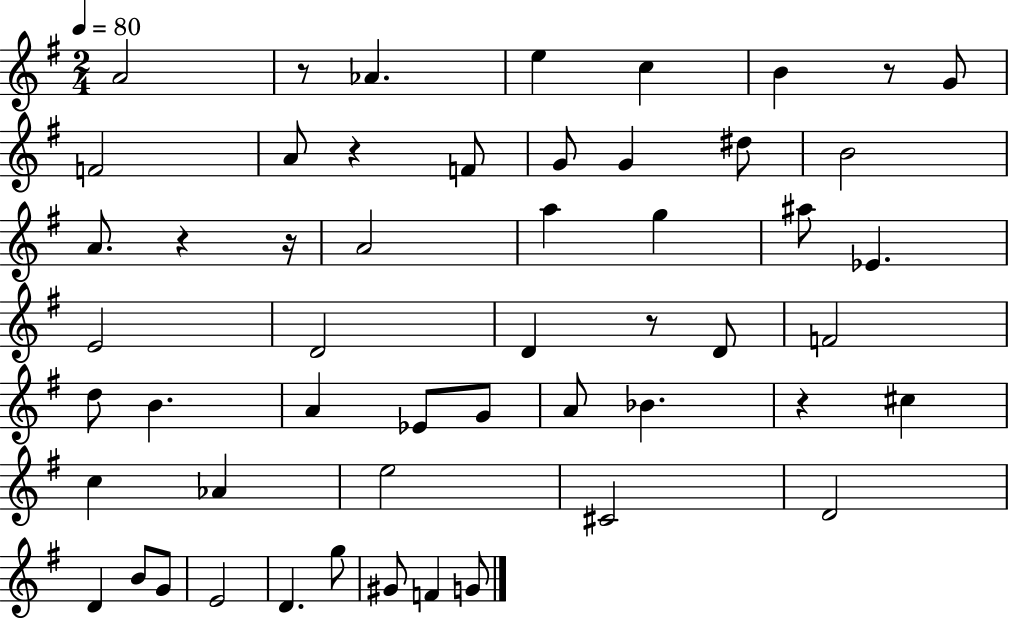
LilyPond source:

{
  \clef treble
  \numericTimeSignature
  \time 2/4
  \key g \major
  \tempo 4 = 80
  a'2 | r8 aes'4. | e''4 c''4 | b'4 r8 g'8 | \break f'2 | a'8 r4 f'8 | g'8 g'4 dis''8 | b'2 | \break a'8. r4 r16 | a'2 | a''4 g''4 | ais''8 ees'4. | \break e'2 | d'2 | d'4 r8 d'8 | f'2 | \break d''8 b'4. | a'4 ees'8 g'8 | a'8 bes'4. | r4 cis''4 | \break c''4 aes'4 | e''2 | cis'2 | d'2 | \break d'4 b'8 g'8 | e'2 | d'4. g''8 | gis'8 f'4 g'8 | \break \bar "|."
}